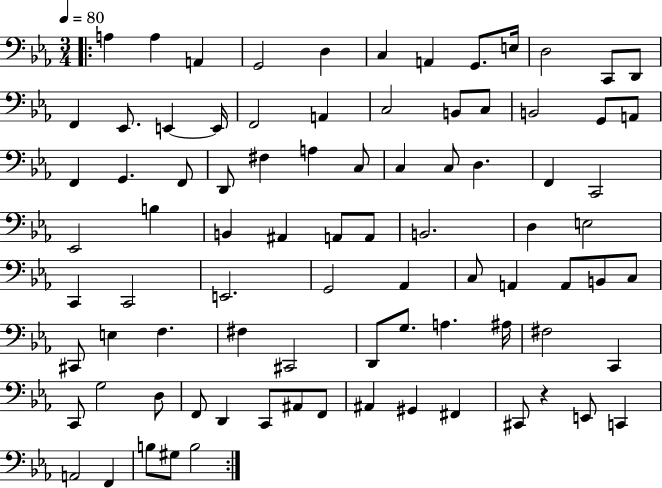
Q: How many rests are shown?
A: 1